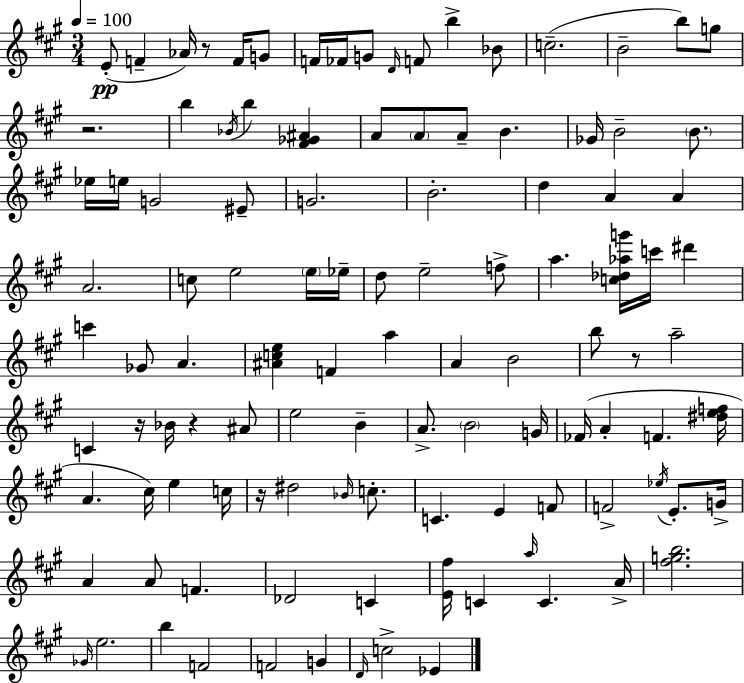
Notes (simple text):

E4/e F4/q Ab4/s R/e F4/s G4/e F4/s Fb4/s G4/e {D4/s} F4/e B5/q Bb4/e C5/h. B4/h B5/e G5/e R/h. B5/q {Bb4/s} B5/q [F#4,Gb4,A#4]/q A4/e A4/e A4/e B4/q. Gb4/s B4/h B4/e. Eb5/s E5/s G4/h E#4/e G4/h. B4/h. D5/q A4/q A4/q A4/h. C5/e E5/h E5/s Eb5/s D5/e E5/h F5/e A5/q. [C5,Db5,Ab5,G6]/s C6/s D#6/q C6/q Gb4/e A4/q. [A#4,C5,E5]/q F4/q A5/q A4/q B4/h B5/e R/e A5/h C4/q R/s Bb4/s R/q A#4/e E5/h B4/q A4/e. B4/h G4/s Fb4/s A4/q F4/q. [D#5,E5,F5]/s A4/q. C#5/s E5/q C5/s R/s D#5/h {Bb4/s} C5/e. C4/q. E4/q F4/e F4/h {Eb5/s} E4/e. G4/s A4/q A4/e F4/q. Db4/h C4/q [E4,F#5]/s C4/q {A5/s} C4/q. A4/s [F#5,G5,B5]/h. {Gb4/s} E5/h. B5/q F4/h F4/h G4/q {D4/s} C5/h Eb4/q